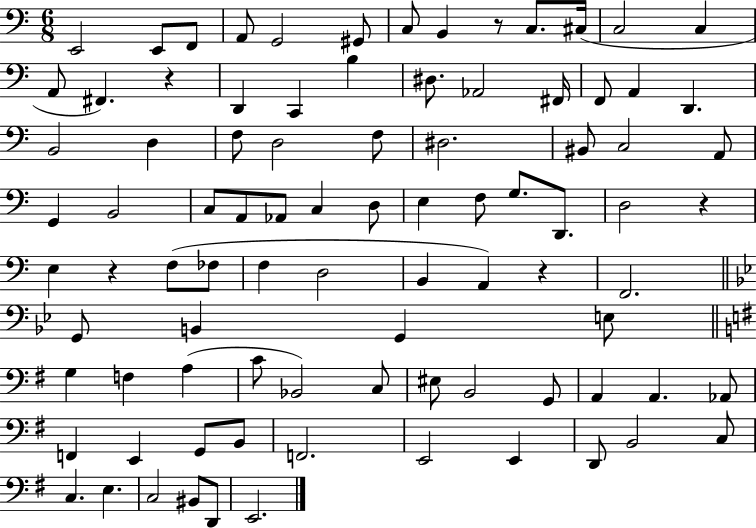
X:1
T:
M:6/8
L:1/8
K:C clef=bass
E,,4 E,, F,, | A,, G,,4 ^G,, | C, B,,2 z C,3/2 (^C,/2 | C,4 C,2 |
A,, ^F,,3) z2 | D,,2 C,,2 B,2 | ^D,3/2 _A,,4 ^F,,/2 | F,, A,,2 D,,3 |
B,,4 D,2 | F, D,4 F, | ^D,6 | ^B,, C,4 A,, |
G,,2 B,,4 | C, A,, _A,, C,2 D, | E,2 F, G,3/2 D,,3/2 | D,4 z2 |
E,2 z2 (F, _F, | F,2 D,4 | B,,2 A,,2) z2 | F,,6 ||
K:Gm clef=bass
G,, =B,,2 G,,2 =E, ||
K:G clef=bass
G,2 =F,2 (A,2 | C _B,,4) C, | ^E, B,,4 G,, | A,,2 A,,3 _A,, |
=F,,2 E,,2 G,, B,, | =F,,6 | E,,4 E,,2 | D,, B,,4 C, |
C,3 E,3 | C,4 ^B,, D,, | E,,6 |]